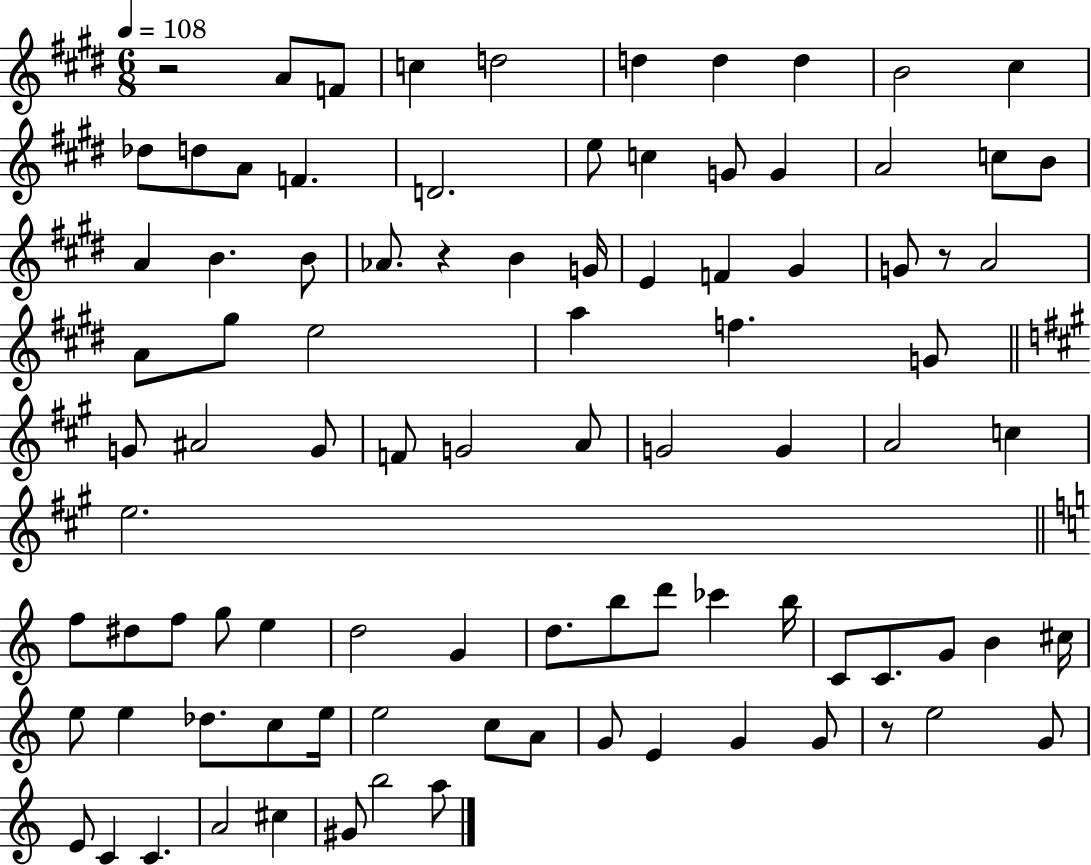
X:1
T:
M:6/8
L:1/8
Q:1/4=108
K:E
z4 A =F | =c2 =d4 | =d2 =d2 =d2 | B4 c2 |
_d =d A =F3 | =D6 | e =c2 =G =G2 | A4 =c B |
A2 B3 B | _A3/2 z2 B2 =G/2 | E2 =F2 G2 | =G z A4 |
A g e4 | a2 =f3 =G ||
K:A
=G ^A4 =G | =F =G4 A | =G4 =G2 | A4 =c2 |
e6 ||
K:Am
f ^d f g e2 | d4 G2 | d3/2 b d' _c'2 b/2 | C C3/2 G B2 ^c/2 |
e e2 _d3/2 c e/2 | e4 c A | G E2 G2 G | z e4 G |
E C2 C3 | A4 ^c2 | ^G b4 a |]